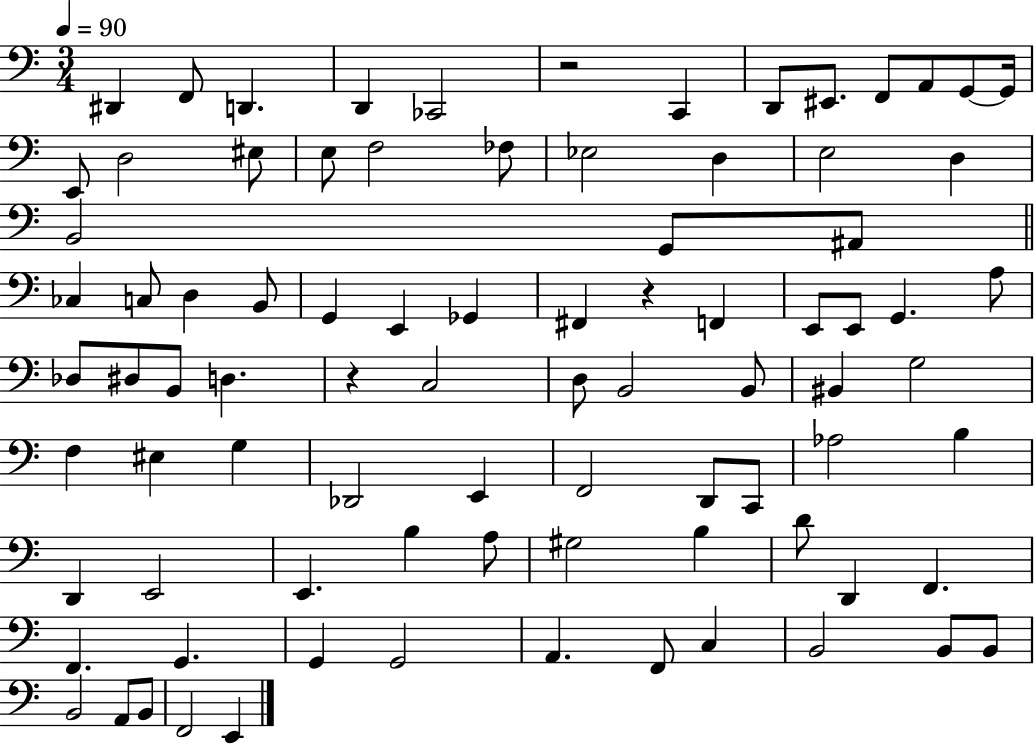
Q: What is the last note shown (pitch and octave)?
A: E2